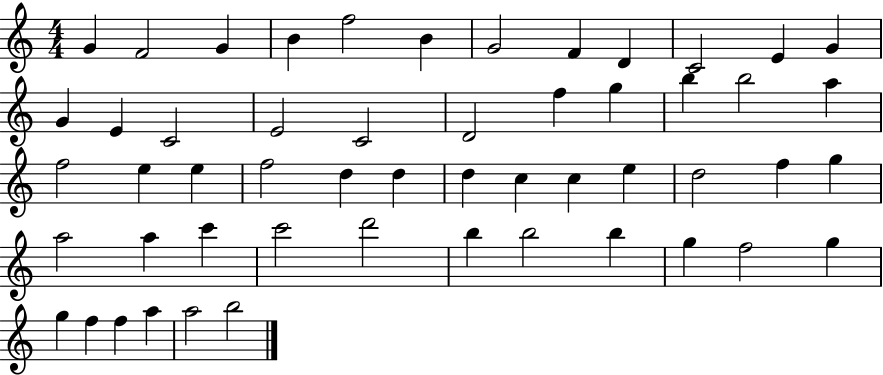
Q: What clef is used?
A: treble